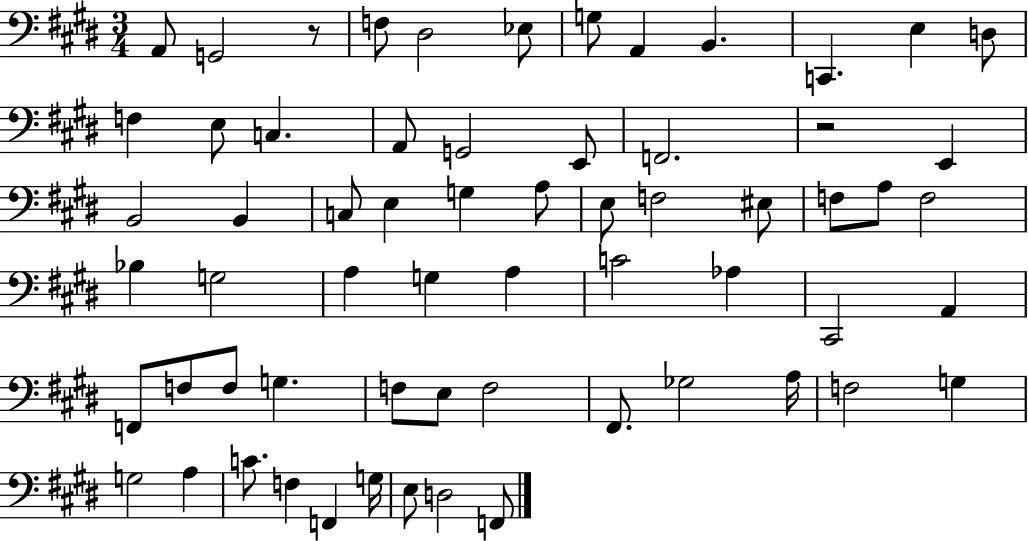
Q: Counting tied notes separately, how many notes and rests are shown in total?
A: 63